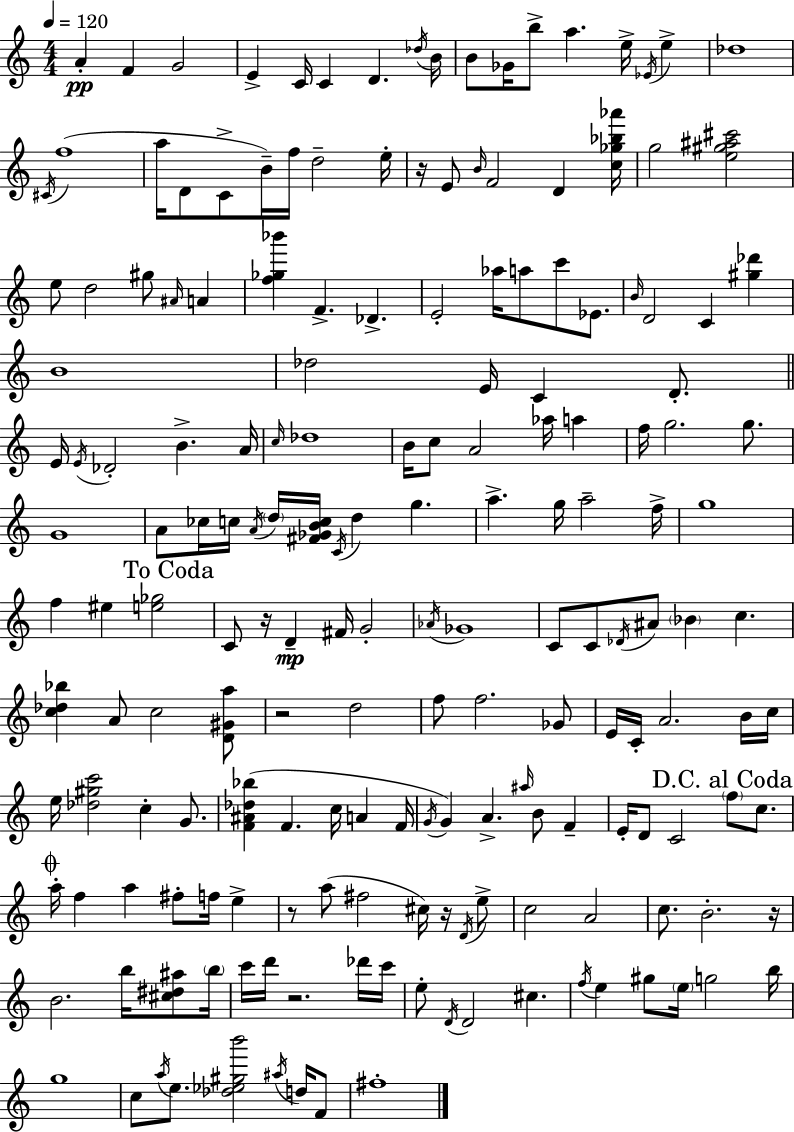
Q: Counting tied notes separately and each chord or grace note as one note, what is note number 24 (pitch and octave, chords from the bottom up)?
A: F5